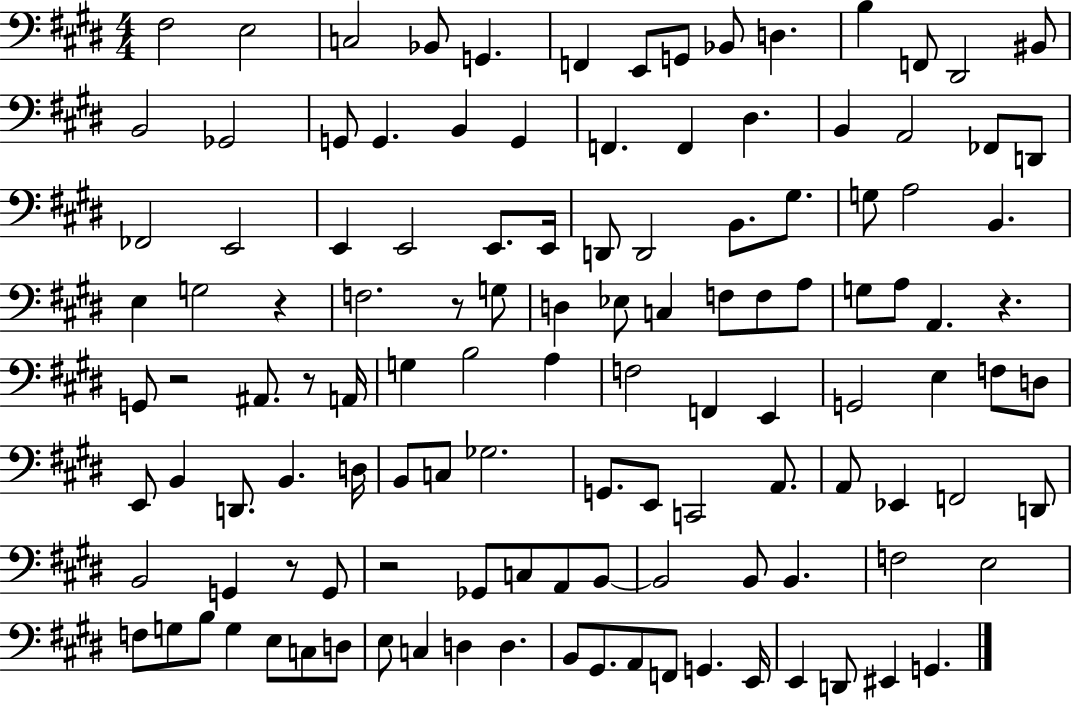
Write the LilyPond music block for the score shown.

{
  \clef bass
  \numericTimeSignature
  \time 4/4
  \key e \major
  fis2 e2 | c2 bes,8 g,4. | f,4 e,8 g,8 bes,8 d4. | b4 f,8 dis,2 bis,8 | \break b,2 ges,2 | g,8 g,4. b,4 g,4 | f,4. f,4 dis4. | b,4 a,2 fes,8 d,8 | \break fes,2 e,2 | e,4 e,2 e,8. e,16 | d,8 d,2 b,8. gis8. | g8 a2 b,4. | \break e4 g2 r4 | f2. r8 g8 | d4 ees8 c4 f8 f8 a8 | g8 a8 a,4. r4. | \break g,8 r2 ais,8. r8 a,16 | g4 b2 a4 | f2 f,4 e,4 | g,2 e4 f8 d8 | \break e,8 b,4 d,8. b,4. d16 | b,8 c8 ges2. | g,8. e,8 c,2 a,8. | a,8 ees,4 f,2 d,8 | \break b,2 g,4 r8 g,8 | r2 ges,8 c8 a,8 b,8~ | b,2 b,8 b,4. | f2 e2 | \break f8 g8 b8 g4 e8 c8 d8 | e8 c4 d4 d4. | b,8 gis,8. a,8 f,8 g,4. e,16 | e,4 d,8 eis,4 g,4. | \break \bar "|."
}